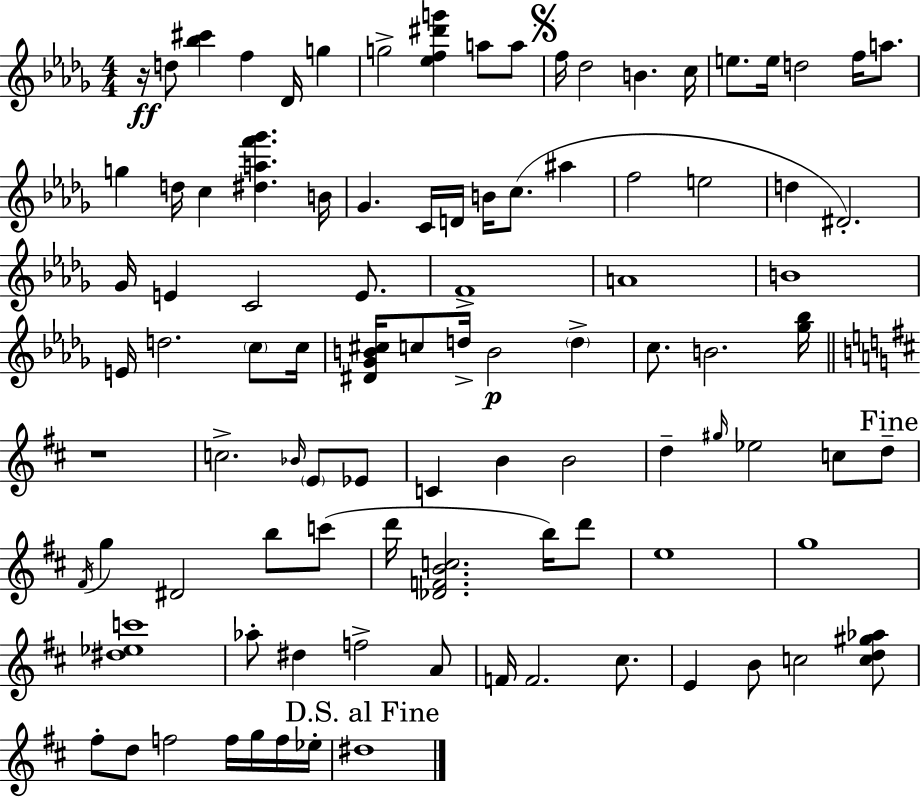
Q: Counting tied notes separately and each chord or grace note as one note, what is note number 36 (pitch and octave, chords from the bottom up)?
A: C4